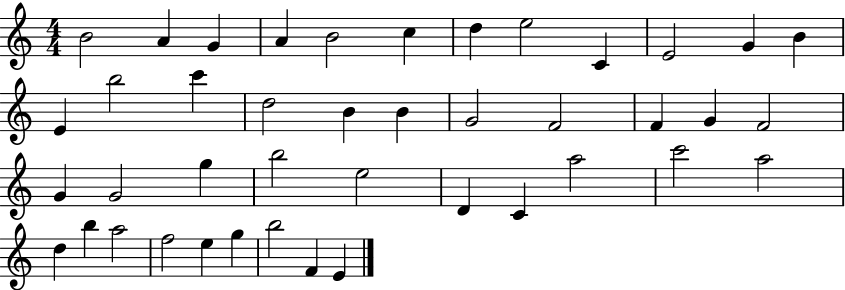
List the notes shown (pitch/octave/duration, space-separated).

B4/h A4/q G4/q A4/q B4/h C5/q D5/q E5/h C4/q E4/h G4/q B4/q E4/q B5/h C6/q D5/h B4/q B4/q G4/h F4/h F4/q G4/q F4/h G4/q G4/h G5/q B5/h E5/h D4/q C4/q A5/h C6/h A5/h D5/q B5/q A5/h F5/h E5/q G5/q B5/h F4/q E4/q